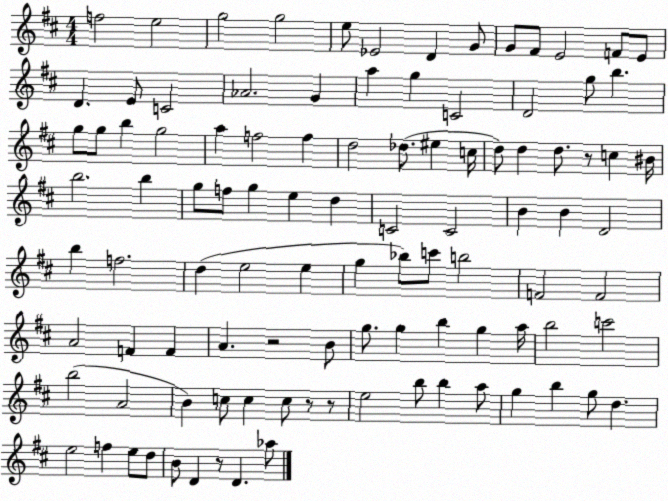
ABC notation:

X:1
T:
M:4/4
L:1/8
K:D
=f4 e4 | g4 g4 | e _E4 D2 G | G F E4 =F E |
D3 E =C4 | _A6 G2 | a2 g2 =C4 | D4 g b3 |
g g b2 g4 | a2 =f4 =f2 | d4 (_d3/2 ^e2 =c/2 | d) d2 d3/2 z =c2 ^B/2 |
b6 b2 | g =f g2 e2 d2 | =C4 =C4 | B2 B2 D4 |
b2 =f6 | (d2 e4 e2 | g2 _b) =c' =b4 | =F4 =F4 |
A4 =F2 =F2 | A3 z4 B | g3/2 g2 b2 g2 a/2 | b4 =c'4 |
(b4 A4 | B2) =c =c2 =c z z | e4 b b2 a | g2 b2 g d3 |
e4 =f2 e d | B D2 z D3 _a |]